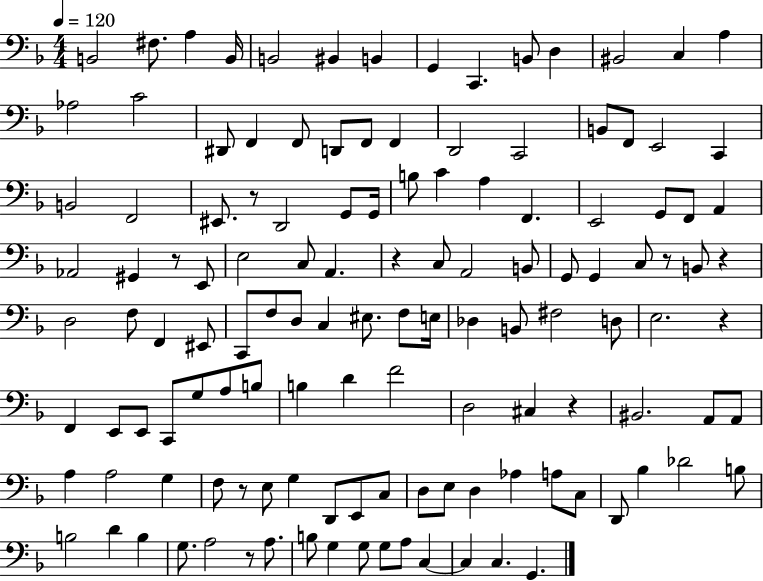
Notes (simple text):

B2/h F#3/e. A3/q B2/s B2/h B#2/q B2/q G2/q C2/q. B2/e D3/q B#2/h C3/q A3/q Ab3/h C4/h D#2/e F2/q F2/e D2/e F2/e F2/q D2/h C2/h B2/e F2/e E2/h C2/q B2/h F2/h E#2/e. R/e D2/h G2/e G2/s B3/e C4/q A3/q F2/q. E2/h G2/e F2/e A2/q Ab2/h G#2/q R/e E2/e E3/h C3/e A2/q. R/q C3/e A2/h B2/e G2/e G2/q C3/e R/e B2/e R/q D3/h F3/e F2/q E#2/e C2/e F3/e D3/e C3/q E#3/e. F3/e E3/s Db3/q B2/e F#3/h D3/e E3/h. R/q F2/q E2/e E2/e C2/e G3/e A3/e B3/e B3/q D4/q F4/h D3/h C#3/q R/q B#2/h. A2/e A2/e A3/q A3/h G3/q F3/e R/e E3/e G3/q D2/e E2/e C3/e D3/e E3/e D3/q Ab3/q A3/e C3/e D2/e Bb3/q Db4/h B3/e B3/h D4/q B3/q G3/e. A3/h R/e A3/e. B3/e G3/q G3/e G3/e A3/e C3/q C3/q C3/q. G2/q.